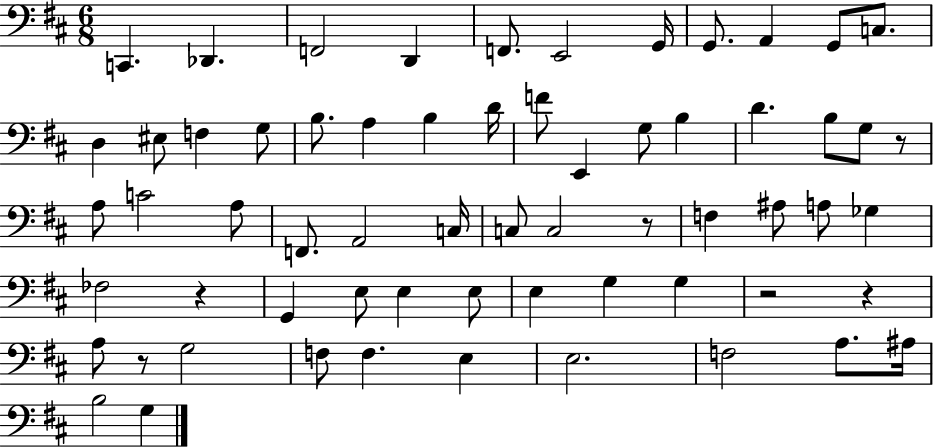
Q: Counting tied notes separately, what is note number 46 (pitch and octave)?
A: G3